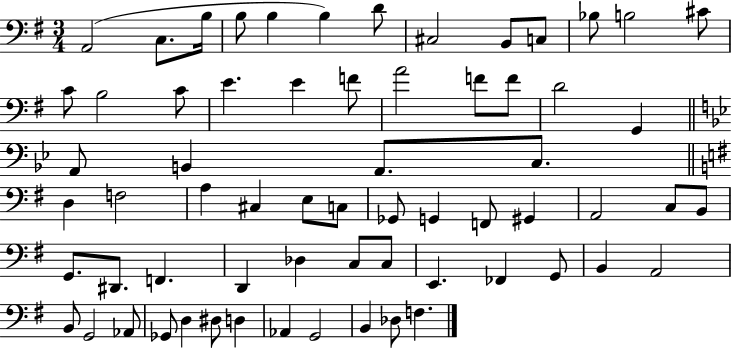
A2/h C3/e. B3/s B3/e B3/q B3/q D4/e C#3/h B2/e C3/e Bb3/e B3/h C#4/e C4/e B3/h C4/e E4/q. E4/q F4/e A4/h F4/e F4/e D4/h G2/q A2/e B2/q A2/e. C3/e. D3/q F3/h A3/q C#3/q E3/e C3/e Gb2/e G2/q F2/e G#2/q A2/h C3/e B2/e G2/e. D#2/e. F2/q. D2/q Db3/q C3/e C3/e E2/q. Fb2/q G2/e B2/q A2/h B2/e G2/h Ab2/e Gb2/e D3/q D#3/e D3/q Ab2/q G2/h B2/q Db3/e F3/q.